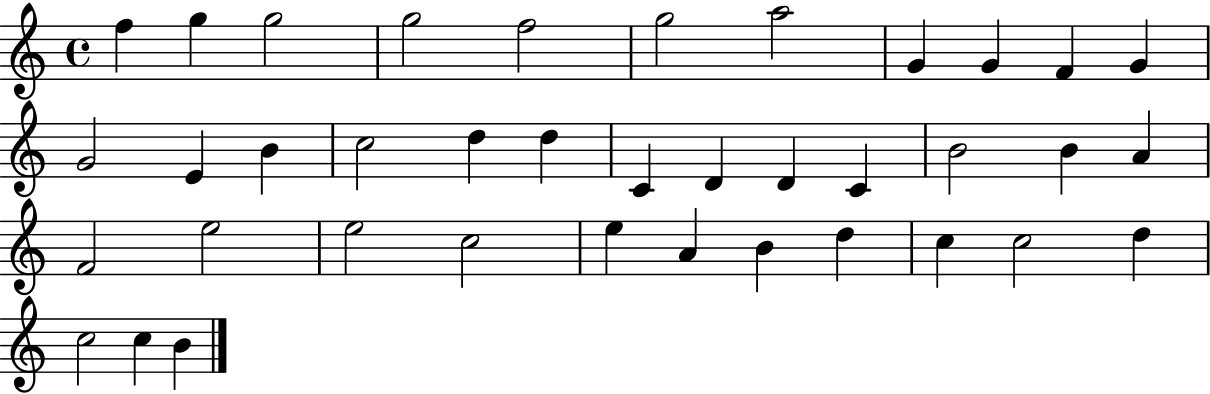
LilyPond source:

{
  \clef treble
  \time 4/4
  \defaultTimeSignature
  \key c \major
  f''4 g''4 g''2 | g''2 f''2 | g''2 a''2 | g'4 g'4 f'4 g'4 | \break g'2 e'4 b'4 | c''2 d''4 d''4 | c'4 d'4 d'4 c'4 | b'2 b'4 a'4 | \break f'2 e''2 | e''2 c''2 | e''4 a'4 b'4 d''4 | c''4 c''2 d''4 | \break c''2 c''4 b'4 | \bar "|."
}